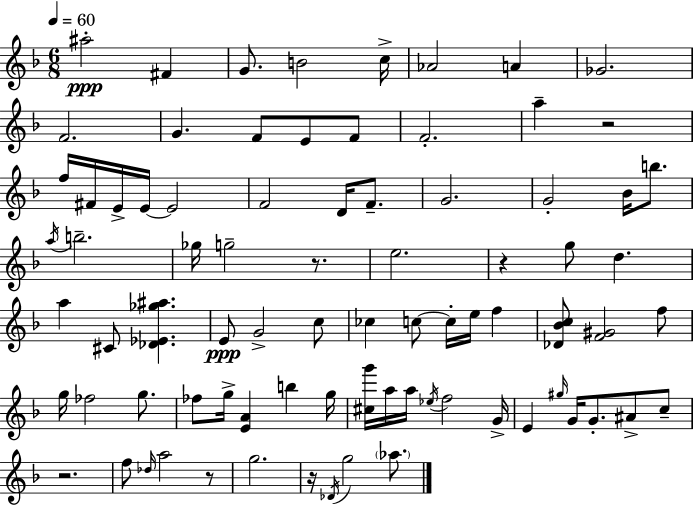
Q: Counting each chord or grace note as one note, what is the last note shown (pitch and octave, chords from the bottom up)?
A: Ab5